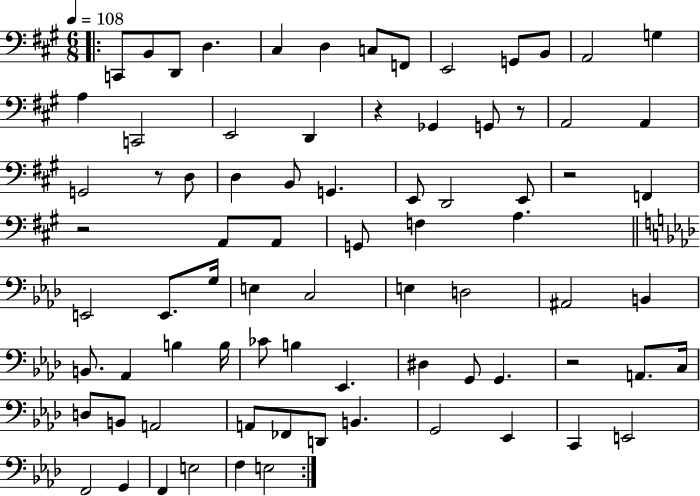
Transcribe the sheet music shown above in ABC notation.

X:1
T:
M:6/8
L:1/8
Q:1/4=108
K:A clef=bass
|: =C,, B,, D,, D,3 | C,2 D,2 =C, =F,, | E,,4 =G,, B,, | A,,4 =G,2 |
A,2 =C,,4 | E,,4 D,,2 | z2 _G,,2 =G,, z | A,,4 A,,2 |
=G,,4 z D, | D,2 B,, =G,,3 | E,, D,,4 E,, | z4 =F,,2 |
z4 A,, A,, | =G,, =F,2 A,3 ||
K:Ab clef=bass
=E,,4 =E,,3/2 G,/2 | =E,2 C,4 | =E,2 =D,4 | ^A,,4 =B,,2 |
=B,,3/2 A,,2 =B,2 =B,/2 | _C =B,2 E,,3 | ^D,2 G,, G,,3 | z4 =A,,3/2 C,/2 |
=D, =B,, =A,,4 | =A,, _F,, =D,, =B,,3 | G,,4 E,,2 | C,,2 =E,,4 |
F,,4 G,,2 | F,,2 =E,4 | F,2 =E,4 :|